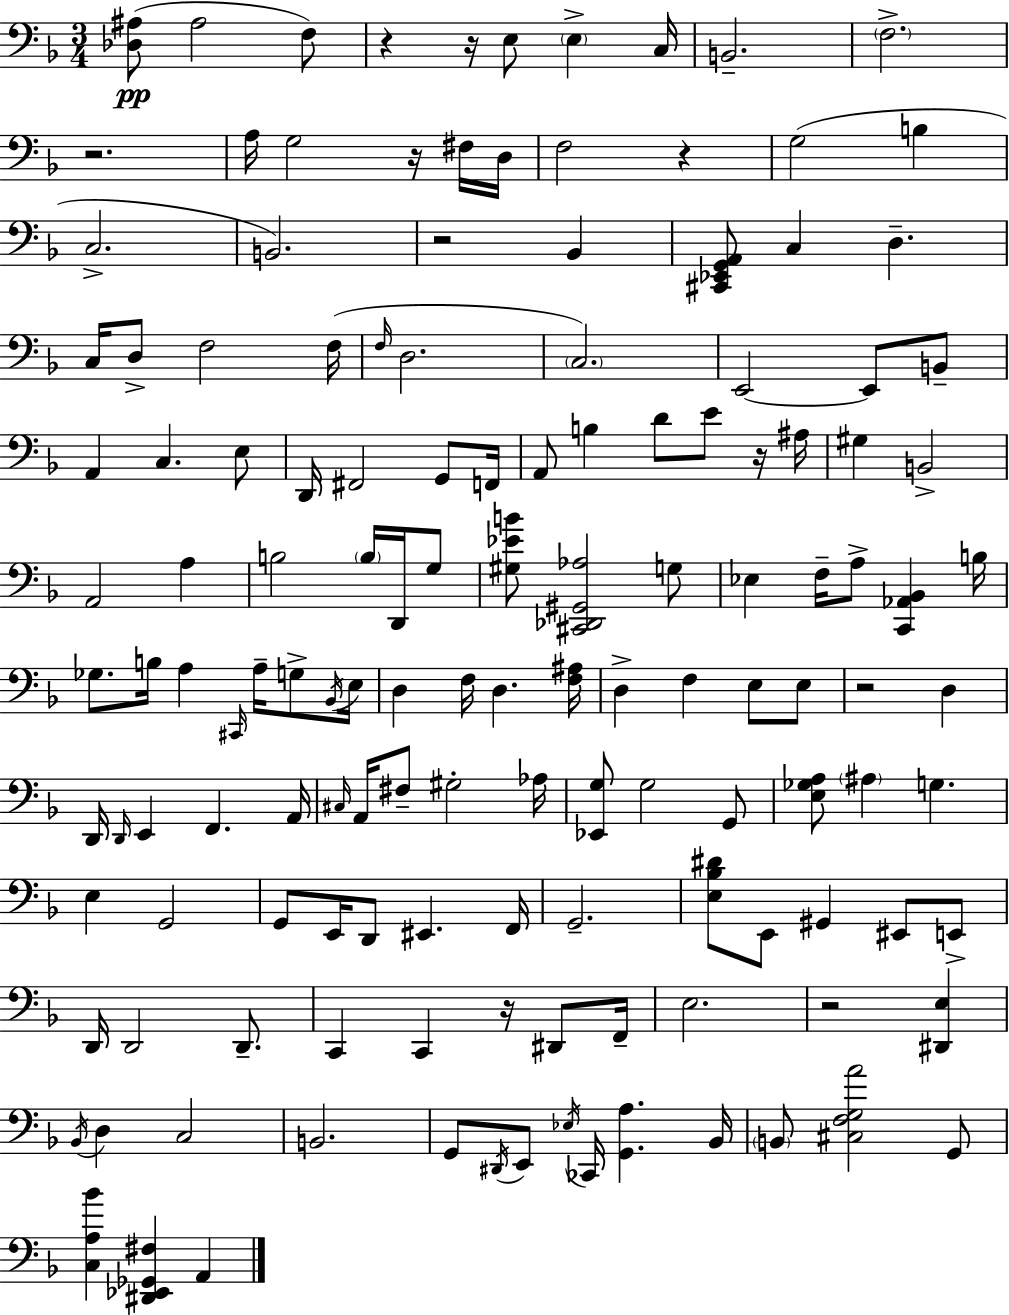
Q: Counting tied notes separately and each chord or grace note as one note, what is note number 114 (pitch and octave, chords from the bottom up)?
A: [D#2,E3]